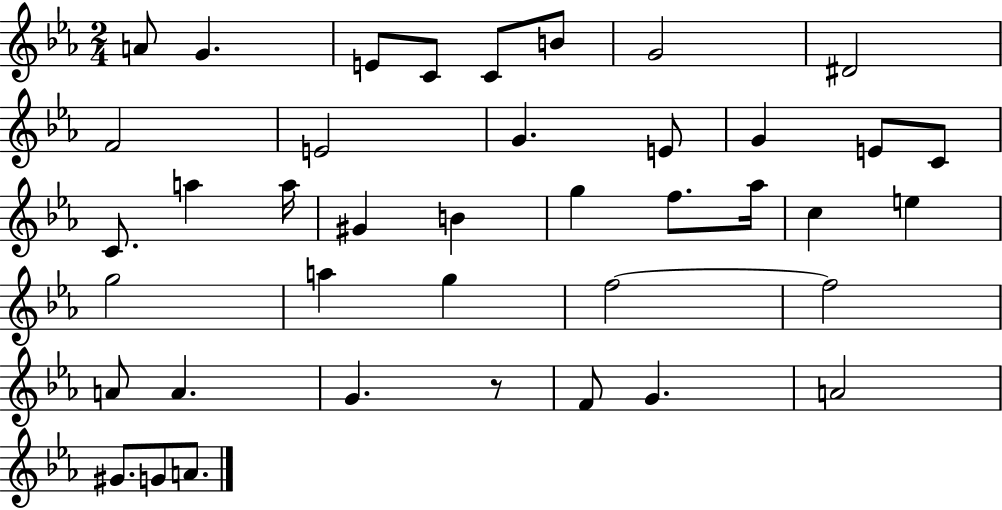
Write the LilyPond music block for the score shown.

{
  \clef treble
  \numericTimeSignature
  \time 2/4
  \key ees \major
  a'8 g'4. | e'8 c'8 c'8 b'8 | g'2 | dis'2 | \break f'2 | e'2 | g'4. e'8 | g'4 e'8 c'8 | \break c'8. a''4 a''16 | gis'4 b'4 | g''4 f''8. aes''16 | c''4 e''4 | \break g''2 | a''4 g''4 | f''2~ | f''2 | \break a'8 a'4. | g'4. r8 | f'8 g'4. | a'2 | \break gis'8. g'8 a'8. | \bar "|."
}